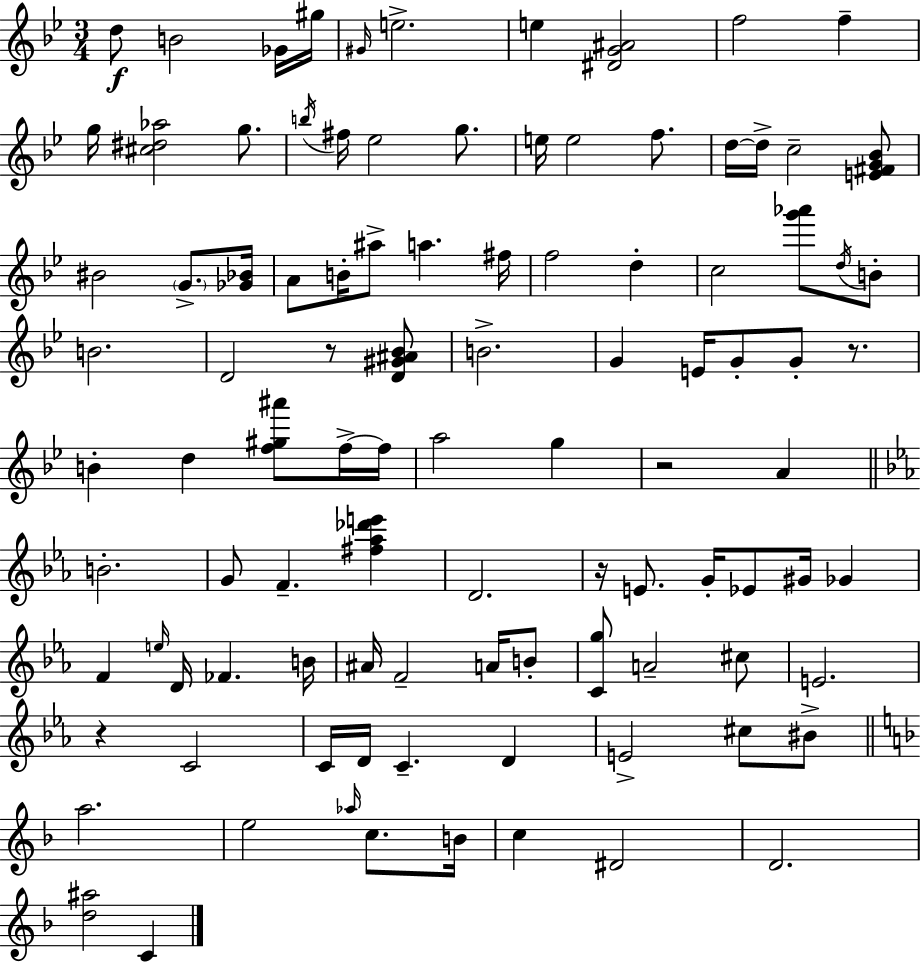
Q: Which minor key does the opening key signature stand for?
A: G minor